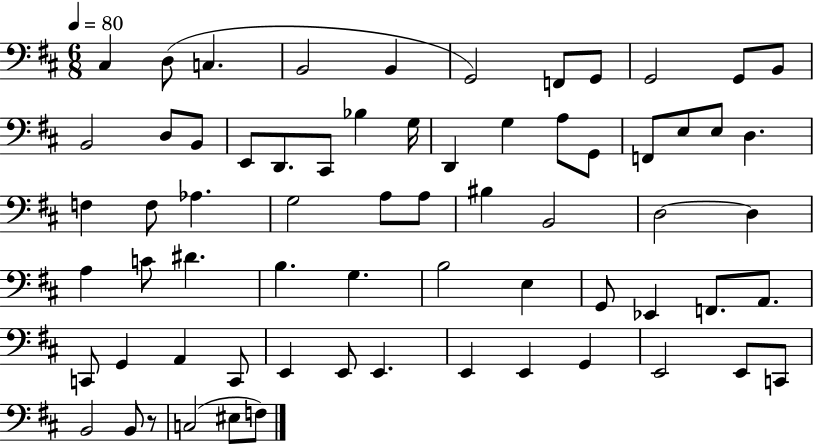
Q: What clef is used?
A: bass